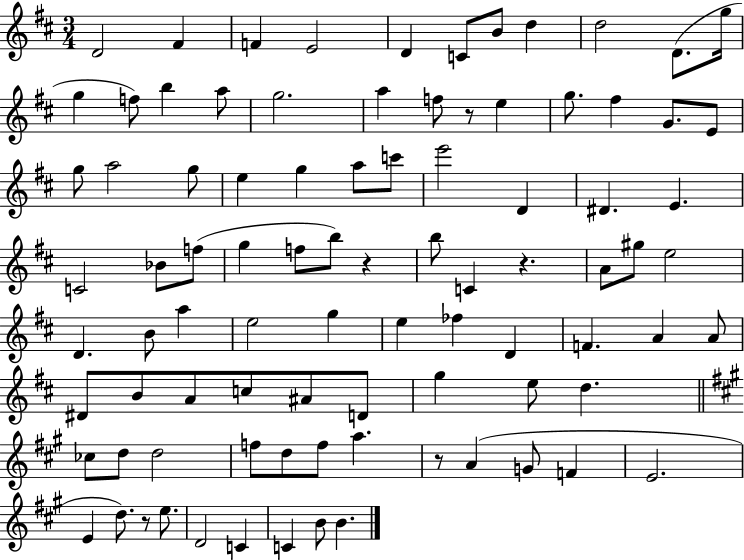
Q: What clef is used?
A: treble